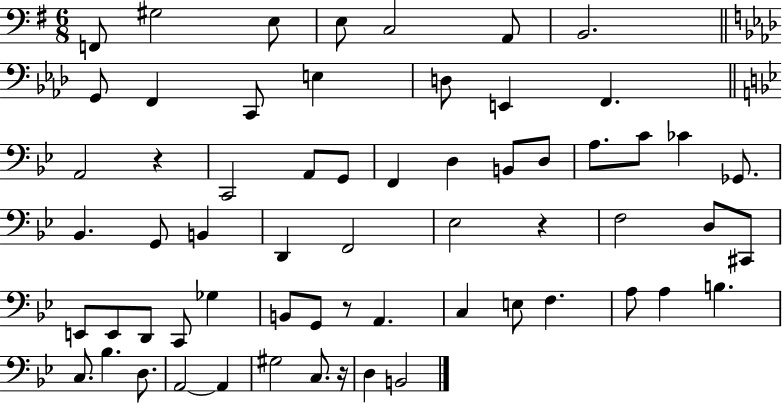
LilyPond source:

{
  \clef bass
  \numericTimeSignature
  \time 6/8
  \key g \major
  f,8 gis2 e8 | e8 c2 a,8 | b,2. | \bar "||" \break \key f \minor g,8 f,4 c,8 e4 | d8 e,4 f,4. | \bar "||" \break \key bes \major a,2 r4 | c,2 a,8 g,8 | f,4 d4 b,8 d8 | a8. c'8 ces'4 ges,8. | \break bes,4. g,8 b,4 | d,4 f,2 | ees2 r4 | f2 d8 cis,8 | \break e,8 e,8 d,8 c,8 ges4 | b,8 g,8 r8 a,4. | c4 e8 f4. | a8 a4 b4. | \break c8. bes4. d8. | a,2~ a,4 | gis2 c8. r16 | d4 b,2 | \break \bar "|."
}